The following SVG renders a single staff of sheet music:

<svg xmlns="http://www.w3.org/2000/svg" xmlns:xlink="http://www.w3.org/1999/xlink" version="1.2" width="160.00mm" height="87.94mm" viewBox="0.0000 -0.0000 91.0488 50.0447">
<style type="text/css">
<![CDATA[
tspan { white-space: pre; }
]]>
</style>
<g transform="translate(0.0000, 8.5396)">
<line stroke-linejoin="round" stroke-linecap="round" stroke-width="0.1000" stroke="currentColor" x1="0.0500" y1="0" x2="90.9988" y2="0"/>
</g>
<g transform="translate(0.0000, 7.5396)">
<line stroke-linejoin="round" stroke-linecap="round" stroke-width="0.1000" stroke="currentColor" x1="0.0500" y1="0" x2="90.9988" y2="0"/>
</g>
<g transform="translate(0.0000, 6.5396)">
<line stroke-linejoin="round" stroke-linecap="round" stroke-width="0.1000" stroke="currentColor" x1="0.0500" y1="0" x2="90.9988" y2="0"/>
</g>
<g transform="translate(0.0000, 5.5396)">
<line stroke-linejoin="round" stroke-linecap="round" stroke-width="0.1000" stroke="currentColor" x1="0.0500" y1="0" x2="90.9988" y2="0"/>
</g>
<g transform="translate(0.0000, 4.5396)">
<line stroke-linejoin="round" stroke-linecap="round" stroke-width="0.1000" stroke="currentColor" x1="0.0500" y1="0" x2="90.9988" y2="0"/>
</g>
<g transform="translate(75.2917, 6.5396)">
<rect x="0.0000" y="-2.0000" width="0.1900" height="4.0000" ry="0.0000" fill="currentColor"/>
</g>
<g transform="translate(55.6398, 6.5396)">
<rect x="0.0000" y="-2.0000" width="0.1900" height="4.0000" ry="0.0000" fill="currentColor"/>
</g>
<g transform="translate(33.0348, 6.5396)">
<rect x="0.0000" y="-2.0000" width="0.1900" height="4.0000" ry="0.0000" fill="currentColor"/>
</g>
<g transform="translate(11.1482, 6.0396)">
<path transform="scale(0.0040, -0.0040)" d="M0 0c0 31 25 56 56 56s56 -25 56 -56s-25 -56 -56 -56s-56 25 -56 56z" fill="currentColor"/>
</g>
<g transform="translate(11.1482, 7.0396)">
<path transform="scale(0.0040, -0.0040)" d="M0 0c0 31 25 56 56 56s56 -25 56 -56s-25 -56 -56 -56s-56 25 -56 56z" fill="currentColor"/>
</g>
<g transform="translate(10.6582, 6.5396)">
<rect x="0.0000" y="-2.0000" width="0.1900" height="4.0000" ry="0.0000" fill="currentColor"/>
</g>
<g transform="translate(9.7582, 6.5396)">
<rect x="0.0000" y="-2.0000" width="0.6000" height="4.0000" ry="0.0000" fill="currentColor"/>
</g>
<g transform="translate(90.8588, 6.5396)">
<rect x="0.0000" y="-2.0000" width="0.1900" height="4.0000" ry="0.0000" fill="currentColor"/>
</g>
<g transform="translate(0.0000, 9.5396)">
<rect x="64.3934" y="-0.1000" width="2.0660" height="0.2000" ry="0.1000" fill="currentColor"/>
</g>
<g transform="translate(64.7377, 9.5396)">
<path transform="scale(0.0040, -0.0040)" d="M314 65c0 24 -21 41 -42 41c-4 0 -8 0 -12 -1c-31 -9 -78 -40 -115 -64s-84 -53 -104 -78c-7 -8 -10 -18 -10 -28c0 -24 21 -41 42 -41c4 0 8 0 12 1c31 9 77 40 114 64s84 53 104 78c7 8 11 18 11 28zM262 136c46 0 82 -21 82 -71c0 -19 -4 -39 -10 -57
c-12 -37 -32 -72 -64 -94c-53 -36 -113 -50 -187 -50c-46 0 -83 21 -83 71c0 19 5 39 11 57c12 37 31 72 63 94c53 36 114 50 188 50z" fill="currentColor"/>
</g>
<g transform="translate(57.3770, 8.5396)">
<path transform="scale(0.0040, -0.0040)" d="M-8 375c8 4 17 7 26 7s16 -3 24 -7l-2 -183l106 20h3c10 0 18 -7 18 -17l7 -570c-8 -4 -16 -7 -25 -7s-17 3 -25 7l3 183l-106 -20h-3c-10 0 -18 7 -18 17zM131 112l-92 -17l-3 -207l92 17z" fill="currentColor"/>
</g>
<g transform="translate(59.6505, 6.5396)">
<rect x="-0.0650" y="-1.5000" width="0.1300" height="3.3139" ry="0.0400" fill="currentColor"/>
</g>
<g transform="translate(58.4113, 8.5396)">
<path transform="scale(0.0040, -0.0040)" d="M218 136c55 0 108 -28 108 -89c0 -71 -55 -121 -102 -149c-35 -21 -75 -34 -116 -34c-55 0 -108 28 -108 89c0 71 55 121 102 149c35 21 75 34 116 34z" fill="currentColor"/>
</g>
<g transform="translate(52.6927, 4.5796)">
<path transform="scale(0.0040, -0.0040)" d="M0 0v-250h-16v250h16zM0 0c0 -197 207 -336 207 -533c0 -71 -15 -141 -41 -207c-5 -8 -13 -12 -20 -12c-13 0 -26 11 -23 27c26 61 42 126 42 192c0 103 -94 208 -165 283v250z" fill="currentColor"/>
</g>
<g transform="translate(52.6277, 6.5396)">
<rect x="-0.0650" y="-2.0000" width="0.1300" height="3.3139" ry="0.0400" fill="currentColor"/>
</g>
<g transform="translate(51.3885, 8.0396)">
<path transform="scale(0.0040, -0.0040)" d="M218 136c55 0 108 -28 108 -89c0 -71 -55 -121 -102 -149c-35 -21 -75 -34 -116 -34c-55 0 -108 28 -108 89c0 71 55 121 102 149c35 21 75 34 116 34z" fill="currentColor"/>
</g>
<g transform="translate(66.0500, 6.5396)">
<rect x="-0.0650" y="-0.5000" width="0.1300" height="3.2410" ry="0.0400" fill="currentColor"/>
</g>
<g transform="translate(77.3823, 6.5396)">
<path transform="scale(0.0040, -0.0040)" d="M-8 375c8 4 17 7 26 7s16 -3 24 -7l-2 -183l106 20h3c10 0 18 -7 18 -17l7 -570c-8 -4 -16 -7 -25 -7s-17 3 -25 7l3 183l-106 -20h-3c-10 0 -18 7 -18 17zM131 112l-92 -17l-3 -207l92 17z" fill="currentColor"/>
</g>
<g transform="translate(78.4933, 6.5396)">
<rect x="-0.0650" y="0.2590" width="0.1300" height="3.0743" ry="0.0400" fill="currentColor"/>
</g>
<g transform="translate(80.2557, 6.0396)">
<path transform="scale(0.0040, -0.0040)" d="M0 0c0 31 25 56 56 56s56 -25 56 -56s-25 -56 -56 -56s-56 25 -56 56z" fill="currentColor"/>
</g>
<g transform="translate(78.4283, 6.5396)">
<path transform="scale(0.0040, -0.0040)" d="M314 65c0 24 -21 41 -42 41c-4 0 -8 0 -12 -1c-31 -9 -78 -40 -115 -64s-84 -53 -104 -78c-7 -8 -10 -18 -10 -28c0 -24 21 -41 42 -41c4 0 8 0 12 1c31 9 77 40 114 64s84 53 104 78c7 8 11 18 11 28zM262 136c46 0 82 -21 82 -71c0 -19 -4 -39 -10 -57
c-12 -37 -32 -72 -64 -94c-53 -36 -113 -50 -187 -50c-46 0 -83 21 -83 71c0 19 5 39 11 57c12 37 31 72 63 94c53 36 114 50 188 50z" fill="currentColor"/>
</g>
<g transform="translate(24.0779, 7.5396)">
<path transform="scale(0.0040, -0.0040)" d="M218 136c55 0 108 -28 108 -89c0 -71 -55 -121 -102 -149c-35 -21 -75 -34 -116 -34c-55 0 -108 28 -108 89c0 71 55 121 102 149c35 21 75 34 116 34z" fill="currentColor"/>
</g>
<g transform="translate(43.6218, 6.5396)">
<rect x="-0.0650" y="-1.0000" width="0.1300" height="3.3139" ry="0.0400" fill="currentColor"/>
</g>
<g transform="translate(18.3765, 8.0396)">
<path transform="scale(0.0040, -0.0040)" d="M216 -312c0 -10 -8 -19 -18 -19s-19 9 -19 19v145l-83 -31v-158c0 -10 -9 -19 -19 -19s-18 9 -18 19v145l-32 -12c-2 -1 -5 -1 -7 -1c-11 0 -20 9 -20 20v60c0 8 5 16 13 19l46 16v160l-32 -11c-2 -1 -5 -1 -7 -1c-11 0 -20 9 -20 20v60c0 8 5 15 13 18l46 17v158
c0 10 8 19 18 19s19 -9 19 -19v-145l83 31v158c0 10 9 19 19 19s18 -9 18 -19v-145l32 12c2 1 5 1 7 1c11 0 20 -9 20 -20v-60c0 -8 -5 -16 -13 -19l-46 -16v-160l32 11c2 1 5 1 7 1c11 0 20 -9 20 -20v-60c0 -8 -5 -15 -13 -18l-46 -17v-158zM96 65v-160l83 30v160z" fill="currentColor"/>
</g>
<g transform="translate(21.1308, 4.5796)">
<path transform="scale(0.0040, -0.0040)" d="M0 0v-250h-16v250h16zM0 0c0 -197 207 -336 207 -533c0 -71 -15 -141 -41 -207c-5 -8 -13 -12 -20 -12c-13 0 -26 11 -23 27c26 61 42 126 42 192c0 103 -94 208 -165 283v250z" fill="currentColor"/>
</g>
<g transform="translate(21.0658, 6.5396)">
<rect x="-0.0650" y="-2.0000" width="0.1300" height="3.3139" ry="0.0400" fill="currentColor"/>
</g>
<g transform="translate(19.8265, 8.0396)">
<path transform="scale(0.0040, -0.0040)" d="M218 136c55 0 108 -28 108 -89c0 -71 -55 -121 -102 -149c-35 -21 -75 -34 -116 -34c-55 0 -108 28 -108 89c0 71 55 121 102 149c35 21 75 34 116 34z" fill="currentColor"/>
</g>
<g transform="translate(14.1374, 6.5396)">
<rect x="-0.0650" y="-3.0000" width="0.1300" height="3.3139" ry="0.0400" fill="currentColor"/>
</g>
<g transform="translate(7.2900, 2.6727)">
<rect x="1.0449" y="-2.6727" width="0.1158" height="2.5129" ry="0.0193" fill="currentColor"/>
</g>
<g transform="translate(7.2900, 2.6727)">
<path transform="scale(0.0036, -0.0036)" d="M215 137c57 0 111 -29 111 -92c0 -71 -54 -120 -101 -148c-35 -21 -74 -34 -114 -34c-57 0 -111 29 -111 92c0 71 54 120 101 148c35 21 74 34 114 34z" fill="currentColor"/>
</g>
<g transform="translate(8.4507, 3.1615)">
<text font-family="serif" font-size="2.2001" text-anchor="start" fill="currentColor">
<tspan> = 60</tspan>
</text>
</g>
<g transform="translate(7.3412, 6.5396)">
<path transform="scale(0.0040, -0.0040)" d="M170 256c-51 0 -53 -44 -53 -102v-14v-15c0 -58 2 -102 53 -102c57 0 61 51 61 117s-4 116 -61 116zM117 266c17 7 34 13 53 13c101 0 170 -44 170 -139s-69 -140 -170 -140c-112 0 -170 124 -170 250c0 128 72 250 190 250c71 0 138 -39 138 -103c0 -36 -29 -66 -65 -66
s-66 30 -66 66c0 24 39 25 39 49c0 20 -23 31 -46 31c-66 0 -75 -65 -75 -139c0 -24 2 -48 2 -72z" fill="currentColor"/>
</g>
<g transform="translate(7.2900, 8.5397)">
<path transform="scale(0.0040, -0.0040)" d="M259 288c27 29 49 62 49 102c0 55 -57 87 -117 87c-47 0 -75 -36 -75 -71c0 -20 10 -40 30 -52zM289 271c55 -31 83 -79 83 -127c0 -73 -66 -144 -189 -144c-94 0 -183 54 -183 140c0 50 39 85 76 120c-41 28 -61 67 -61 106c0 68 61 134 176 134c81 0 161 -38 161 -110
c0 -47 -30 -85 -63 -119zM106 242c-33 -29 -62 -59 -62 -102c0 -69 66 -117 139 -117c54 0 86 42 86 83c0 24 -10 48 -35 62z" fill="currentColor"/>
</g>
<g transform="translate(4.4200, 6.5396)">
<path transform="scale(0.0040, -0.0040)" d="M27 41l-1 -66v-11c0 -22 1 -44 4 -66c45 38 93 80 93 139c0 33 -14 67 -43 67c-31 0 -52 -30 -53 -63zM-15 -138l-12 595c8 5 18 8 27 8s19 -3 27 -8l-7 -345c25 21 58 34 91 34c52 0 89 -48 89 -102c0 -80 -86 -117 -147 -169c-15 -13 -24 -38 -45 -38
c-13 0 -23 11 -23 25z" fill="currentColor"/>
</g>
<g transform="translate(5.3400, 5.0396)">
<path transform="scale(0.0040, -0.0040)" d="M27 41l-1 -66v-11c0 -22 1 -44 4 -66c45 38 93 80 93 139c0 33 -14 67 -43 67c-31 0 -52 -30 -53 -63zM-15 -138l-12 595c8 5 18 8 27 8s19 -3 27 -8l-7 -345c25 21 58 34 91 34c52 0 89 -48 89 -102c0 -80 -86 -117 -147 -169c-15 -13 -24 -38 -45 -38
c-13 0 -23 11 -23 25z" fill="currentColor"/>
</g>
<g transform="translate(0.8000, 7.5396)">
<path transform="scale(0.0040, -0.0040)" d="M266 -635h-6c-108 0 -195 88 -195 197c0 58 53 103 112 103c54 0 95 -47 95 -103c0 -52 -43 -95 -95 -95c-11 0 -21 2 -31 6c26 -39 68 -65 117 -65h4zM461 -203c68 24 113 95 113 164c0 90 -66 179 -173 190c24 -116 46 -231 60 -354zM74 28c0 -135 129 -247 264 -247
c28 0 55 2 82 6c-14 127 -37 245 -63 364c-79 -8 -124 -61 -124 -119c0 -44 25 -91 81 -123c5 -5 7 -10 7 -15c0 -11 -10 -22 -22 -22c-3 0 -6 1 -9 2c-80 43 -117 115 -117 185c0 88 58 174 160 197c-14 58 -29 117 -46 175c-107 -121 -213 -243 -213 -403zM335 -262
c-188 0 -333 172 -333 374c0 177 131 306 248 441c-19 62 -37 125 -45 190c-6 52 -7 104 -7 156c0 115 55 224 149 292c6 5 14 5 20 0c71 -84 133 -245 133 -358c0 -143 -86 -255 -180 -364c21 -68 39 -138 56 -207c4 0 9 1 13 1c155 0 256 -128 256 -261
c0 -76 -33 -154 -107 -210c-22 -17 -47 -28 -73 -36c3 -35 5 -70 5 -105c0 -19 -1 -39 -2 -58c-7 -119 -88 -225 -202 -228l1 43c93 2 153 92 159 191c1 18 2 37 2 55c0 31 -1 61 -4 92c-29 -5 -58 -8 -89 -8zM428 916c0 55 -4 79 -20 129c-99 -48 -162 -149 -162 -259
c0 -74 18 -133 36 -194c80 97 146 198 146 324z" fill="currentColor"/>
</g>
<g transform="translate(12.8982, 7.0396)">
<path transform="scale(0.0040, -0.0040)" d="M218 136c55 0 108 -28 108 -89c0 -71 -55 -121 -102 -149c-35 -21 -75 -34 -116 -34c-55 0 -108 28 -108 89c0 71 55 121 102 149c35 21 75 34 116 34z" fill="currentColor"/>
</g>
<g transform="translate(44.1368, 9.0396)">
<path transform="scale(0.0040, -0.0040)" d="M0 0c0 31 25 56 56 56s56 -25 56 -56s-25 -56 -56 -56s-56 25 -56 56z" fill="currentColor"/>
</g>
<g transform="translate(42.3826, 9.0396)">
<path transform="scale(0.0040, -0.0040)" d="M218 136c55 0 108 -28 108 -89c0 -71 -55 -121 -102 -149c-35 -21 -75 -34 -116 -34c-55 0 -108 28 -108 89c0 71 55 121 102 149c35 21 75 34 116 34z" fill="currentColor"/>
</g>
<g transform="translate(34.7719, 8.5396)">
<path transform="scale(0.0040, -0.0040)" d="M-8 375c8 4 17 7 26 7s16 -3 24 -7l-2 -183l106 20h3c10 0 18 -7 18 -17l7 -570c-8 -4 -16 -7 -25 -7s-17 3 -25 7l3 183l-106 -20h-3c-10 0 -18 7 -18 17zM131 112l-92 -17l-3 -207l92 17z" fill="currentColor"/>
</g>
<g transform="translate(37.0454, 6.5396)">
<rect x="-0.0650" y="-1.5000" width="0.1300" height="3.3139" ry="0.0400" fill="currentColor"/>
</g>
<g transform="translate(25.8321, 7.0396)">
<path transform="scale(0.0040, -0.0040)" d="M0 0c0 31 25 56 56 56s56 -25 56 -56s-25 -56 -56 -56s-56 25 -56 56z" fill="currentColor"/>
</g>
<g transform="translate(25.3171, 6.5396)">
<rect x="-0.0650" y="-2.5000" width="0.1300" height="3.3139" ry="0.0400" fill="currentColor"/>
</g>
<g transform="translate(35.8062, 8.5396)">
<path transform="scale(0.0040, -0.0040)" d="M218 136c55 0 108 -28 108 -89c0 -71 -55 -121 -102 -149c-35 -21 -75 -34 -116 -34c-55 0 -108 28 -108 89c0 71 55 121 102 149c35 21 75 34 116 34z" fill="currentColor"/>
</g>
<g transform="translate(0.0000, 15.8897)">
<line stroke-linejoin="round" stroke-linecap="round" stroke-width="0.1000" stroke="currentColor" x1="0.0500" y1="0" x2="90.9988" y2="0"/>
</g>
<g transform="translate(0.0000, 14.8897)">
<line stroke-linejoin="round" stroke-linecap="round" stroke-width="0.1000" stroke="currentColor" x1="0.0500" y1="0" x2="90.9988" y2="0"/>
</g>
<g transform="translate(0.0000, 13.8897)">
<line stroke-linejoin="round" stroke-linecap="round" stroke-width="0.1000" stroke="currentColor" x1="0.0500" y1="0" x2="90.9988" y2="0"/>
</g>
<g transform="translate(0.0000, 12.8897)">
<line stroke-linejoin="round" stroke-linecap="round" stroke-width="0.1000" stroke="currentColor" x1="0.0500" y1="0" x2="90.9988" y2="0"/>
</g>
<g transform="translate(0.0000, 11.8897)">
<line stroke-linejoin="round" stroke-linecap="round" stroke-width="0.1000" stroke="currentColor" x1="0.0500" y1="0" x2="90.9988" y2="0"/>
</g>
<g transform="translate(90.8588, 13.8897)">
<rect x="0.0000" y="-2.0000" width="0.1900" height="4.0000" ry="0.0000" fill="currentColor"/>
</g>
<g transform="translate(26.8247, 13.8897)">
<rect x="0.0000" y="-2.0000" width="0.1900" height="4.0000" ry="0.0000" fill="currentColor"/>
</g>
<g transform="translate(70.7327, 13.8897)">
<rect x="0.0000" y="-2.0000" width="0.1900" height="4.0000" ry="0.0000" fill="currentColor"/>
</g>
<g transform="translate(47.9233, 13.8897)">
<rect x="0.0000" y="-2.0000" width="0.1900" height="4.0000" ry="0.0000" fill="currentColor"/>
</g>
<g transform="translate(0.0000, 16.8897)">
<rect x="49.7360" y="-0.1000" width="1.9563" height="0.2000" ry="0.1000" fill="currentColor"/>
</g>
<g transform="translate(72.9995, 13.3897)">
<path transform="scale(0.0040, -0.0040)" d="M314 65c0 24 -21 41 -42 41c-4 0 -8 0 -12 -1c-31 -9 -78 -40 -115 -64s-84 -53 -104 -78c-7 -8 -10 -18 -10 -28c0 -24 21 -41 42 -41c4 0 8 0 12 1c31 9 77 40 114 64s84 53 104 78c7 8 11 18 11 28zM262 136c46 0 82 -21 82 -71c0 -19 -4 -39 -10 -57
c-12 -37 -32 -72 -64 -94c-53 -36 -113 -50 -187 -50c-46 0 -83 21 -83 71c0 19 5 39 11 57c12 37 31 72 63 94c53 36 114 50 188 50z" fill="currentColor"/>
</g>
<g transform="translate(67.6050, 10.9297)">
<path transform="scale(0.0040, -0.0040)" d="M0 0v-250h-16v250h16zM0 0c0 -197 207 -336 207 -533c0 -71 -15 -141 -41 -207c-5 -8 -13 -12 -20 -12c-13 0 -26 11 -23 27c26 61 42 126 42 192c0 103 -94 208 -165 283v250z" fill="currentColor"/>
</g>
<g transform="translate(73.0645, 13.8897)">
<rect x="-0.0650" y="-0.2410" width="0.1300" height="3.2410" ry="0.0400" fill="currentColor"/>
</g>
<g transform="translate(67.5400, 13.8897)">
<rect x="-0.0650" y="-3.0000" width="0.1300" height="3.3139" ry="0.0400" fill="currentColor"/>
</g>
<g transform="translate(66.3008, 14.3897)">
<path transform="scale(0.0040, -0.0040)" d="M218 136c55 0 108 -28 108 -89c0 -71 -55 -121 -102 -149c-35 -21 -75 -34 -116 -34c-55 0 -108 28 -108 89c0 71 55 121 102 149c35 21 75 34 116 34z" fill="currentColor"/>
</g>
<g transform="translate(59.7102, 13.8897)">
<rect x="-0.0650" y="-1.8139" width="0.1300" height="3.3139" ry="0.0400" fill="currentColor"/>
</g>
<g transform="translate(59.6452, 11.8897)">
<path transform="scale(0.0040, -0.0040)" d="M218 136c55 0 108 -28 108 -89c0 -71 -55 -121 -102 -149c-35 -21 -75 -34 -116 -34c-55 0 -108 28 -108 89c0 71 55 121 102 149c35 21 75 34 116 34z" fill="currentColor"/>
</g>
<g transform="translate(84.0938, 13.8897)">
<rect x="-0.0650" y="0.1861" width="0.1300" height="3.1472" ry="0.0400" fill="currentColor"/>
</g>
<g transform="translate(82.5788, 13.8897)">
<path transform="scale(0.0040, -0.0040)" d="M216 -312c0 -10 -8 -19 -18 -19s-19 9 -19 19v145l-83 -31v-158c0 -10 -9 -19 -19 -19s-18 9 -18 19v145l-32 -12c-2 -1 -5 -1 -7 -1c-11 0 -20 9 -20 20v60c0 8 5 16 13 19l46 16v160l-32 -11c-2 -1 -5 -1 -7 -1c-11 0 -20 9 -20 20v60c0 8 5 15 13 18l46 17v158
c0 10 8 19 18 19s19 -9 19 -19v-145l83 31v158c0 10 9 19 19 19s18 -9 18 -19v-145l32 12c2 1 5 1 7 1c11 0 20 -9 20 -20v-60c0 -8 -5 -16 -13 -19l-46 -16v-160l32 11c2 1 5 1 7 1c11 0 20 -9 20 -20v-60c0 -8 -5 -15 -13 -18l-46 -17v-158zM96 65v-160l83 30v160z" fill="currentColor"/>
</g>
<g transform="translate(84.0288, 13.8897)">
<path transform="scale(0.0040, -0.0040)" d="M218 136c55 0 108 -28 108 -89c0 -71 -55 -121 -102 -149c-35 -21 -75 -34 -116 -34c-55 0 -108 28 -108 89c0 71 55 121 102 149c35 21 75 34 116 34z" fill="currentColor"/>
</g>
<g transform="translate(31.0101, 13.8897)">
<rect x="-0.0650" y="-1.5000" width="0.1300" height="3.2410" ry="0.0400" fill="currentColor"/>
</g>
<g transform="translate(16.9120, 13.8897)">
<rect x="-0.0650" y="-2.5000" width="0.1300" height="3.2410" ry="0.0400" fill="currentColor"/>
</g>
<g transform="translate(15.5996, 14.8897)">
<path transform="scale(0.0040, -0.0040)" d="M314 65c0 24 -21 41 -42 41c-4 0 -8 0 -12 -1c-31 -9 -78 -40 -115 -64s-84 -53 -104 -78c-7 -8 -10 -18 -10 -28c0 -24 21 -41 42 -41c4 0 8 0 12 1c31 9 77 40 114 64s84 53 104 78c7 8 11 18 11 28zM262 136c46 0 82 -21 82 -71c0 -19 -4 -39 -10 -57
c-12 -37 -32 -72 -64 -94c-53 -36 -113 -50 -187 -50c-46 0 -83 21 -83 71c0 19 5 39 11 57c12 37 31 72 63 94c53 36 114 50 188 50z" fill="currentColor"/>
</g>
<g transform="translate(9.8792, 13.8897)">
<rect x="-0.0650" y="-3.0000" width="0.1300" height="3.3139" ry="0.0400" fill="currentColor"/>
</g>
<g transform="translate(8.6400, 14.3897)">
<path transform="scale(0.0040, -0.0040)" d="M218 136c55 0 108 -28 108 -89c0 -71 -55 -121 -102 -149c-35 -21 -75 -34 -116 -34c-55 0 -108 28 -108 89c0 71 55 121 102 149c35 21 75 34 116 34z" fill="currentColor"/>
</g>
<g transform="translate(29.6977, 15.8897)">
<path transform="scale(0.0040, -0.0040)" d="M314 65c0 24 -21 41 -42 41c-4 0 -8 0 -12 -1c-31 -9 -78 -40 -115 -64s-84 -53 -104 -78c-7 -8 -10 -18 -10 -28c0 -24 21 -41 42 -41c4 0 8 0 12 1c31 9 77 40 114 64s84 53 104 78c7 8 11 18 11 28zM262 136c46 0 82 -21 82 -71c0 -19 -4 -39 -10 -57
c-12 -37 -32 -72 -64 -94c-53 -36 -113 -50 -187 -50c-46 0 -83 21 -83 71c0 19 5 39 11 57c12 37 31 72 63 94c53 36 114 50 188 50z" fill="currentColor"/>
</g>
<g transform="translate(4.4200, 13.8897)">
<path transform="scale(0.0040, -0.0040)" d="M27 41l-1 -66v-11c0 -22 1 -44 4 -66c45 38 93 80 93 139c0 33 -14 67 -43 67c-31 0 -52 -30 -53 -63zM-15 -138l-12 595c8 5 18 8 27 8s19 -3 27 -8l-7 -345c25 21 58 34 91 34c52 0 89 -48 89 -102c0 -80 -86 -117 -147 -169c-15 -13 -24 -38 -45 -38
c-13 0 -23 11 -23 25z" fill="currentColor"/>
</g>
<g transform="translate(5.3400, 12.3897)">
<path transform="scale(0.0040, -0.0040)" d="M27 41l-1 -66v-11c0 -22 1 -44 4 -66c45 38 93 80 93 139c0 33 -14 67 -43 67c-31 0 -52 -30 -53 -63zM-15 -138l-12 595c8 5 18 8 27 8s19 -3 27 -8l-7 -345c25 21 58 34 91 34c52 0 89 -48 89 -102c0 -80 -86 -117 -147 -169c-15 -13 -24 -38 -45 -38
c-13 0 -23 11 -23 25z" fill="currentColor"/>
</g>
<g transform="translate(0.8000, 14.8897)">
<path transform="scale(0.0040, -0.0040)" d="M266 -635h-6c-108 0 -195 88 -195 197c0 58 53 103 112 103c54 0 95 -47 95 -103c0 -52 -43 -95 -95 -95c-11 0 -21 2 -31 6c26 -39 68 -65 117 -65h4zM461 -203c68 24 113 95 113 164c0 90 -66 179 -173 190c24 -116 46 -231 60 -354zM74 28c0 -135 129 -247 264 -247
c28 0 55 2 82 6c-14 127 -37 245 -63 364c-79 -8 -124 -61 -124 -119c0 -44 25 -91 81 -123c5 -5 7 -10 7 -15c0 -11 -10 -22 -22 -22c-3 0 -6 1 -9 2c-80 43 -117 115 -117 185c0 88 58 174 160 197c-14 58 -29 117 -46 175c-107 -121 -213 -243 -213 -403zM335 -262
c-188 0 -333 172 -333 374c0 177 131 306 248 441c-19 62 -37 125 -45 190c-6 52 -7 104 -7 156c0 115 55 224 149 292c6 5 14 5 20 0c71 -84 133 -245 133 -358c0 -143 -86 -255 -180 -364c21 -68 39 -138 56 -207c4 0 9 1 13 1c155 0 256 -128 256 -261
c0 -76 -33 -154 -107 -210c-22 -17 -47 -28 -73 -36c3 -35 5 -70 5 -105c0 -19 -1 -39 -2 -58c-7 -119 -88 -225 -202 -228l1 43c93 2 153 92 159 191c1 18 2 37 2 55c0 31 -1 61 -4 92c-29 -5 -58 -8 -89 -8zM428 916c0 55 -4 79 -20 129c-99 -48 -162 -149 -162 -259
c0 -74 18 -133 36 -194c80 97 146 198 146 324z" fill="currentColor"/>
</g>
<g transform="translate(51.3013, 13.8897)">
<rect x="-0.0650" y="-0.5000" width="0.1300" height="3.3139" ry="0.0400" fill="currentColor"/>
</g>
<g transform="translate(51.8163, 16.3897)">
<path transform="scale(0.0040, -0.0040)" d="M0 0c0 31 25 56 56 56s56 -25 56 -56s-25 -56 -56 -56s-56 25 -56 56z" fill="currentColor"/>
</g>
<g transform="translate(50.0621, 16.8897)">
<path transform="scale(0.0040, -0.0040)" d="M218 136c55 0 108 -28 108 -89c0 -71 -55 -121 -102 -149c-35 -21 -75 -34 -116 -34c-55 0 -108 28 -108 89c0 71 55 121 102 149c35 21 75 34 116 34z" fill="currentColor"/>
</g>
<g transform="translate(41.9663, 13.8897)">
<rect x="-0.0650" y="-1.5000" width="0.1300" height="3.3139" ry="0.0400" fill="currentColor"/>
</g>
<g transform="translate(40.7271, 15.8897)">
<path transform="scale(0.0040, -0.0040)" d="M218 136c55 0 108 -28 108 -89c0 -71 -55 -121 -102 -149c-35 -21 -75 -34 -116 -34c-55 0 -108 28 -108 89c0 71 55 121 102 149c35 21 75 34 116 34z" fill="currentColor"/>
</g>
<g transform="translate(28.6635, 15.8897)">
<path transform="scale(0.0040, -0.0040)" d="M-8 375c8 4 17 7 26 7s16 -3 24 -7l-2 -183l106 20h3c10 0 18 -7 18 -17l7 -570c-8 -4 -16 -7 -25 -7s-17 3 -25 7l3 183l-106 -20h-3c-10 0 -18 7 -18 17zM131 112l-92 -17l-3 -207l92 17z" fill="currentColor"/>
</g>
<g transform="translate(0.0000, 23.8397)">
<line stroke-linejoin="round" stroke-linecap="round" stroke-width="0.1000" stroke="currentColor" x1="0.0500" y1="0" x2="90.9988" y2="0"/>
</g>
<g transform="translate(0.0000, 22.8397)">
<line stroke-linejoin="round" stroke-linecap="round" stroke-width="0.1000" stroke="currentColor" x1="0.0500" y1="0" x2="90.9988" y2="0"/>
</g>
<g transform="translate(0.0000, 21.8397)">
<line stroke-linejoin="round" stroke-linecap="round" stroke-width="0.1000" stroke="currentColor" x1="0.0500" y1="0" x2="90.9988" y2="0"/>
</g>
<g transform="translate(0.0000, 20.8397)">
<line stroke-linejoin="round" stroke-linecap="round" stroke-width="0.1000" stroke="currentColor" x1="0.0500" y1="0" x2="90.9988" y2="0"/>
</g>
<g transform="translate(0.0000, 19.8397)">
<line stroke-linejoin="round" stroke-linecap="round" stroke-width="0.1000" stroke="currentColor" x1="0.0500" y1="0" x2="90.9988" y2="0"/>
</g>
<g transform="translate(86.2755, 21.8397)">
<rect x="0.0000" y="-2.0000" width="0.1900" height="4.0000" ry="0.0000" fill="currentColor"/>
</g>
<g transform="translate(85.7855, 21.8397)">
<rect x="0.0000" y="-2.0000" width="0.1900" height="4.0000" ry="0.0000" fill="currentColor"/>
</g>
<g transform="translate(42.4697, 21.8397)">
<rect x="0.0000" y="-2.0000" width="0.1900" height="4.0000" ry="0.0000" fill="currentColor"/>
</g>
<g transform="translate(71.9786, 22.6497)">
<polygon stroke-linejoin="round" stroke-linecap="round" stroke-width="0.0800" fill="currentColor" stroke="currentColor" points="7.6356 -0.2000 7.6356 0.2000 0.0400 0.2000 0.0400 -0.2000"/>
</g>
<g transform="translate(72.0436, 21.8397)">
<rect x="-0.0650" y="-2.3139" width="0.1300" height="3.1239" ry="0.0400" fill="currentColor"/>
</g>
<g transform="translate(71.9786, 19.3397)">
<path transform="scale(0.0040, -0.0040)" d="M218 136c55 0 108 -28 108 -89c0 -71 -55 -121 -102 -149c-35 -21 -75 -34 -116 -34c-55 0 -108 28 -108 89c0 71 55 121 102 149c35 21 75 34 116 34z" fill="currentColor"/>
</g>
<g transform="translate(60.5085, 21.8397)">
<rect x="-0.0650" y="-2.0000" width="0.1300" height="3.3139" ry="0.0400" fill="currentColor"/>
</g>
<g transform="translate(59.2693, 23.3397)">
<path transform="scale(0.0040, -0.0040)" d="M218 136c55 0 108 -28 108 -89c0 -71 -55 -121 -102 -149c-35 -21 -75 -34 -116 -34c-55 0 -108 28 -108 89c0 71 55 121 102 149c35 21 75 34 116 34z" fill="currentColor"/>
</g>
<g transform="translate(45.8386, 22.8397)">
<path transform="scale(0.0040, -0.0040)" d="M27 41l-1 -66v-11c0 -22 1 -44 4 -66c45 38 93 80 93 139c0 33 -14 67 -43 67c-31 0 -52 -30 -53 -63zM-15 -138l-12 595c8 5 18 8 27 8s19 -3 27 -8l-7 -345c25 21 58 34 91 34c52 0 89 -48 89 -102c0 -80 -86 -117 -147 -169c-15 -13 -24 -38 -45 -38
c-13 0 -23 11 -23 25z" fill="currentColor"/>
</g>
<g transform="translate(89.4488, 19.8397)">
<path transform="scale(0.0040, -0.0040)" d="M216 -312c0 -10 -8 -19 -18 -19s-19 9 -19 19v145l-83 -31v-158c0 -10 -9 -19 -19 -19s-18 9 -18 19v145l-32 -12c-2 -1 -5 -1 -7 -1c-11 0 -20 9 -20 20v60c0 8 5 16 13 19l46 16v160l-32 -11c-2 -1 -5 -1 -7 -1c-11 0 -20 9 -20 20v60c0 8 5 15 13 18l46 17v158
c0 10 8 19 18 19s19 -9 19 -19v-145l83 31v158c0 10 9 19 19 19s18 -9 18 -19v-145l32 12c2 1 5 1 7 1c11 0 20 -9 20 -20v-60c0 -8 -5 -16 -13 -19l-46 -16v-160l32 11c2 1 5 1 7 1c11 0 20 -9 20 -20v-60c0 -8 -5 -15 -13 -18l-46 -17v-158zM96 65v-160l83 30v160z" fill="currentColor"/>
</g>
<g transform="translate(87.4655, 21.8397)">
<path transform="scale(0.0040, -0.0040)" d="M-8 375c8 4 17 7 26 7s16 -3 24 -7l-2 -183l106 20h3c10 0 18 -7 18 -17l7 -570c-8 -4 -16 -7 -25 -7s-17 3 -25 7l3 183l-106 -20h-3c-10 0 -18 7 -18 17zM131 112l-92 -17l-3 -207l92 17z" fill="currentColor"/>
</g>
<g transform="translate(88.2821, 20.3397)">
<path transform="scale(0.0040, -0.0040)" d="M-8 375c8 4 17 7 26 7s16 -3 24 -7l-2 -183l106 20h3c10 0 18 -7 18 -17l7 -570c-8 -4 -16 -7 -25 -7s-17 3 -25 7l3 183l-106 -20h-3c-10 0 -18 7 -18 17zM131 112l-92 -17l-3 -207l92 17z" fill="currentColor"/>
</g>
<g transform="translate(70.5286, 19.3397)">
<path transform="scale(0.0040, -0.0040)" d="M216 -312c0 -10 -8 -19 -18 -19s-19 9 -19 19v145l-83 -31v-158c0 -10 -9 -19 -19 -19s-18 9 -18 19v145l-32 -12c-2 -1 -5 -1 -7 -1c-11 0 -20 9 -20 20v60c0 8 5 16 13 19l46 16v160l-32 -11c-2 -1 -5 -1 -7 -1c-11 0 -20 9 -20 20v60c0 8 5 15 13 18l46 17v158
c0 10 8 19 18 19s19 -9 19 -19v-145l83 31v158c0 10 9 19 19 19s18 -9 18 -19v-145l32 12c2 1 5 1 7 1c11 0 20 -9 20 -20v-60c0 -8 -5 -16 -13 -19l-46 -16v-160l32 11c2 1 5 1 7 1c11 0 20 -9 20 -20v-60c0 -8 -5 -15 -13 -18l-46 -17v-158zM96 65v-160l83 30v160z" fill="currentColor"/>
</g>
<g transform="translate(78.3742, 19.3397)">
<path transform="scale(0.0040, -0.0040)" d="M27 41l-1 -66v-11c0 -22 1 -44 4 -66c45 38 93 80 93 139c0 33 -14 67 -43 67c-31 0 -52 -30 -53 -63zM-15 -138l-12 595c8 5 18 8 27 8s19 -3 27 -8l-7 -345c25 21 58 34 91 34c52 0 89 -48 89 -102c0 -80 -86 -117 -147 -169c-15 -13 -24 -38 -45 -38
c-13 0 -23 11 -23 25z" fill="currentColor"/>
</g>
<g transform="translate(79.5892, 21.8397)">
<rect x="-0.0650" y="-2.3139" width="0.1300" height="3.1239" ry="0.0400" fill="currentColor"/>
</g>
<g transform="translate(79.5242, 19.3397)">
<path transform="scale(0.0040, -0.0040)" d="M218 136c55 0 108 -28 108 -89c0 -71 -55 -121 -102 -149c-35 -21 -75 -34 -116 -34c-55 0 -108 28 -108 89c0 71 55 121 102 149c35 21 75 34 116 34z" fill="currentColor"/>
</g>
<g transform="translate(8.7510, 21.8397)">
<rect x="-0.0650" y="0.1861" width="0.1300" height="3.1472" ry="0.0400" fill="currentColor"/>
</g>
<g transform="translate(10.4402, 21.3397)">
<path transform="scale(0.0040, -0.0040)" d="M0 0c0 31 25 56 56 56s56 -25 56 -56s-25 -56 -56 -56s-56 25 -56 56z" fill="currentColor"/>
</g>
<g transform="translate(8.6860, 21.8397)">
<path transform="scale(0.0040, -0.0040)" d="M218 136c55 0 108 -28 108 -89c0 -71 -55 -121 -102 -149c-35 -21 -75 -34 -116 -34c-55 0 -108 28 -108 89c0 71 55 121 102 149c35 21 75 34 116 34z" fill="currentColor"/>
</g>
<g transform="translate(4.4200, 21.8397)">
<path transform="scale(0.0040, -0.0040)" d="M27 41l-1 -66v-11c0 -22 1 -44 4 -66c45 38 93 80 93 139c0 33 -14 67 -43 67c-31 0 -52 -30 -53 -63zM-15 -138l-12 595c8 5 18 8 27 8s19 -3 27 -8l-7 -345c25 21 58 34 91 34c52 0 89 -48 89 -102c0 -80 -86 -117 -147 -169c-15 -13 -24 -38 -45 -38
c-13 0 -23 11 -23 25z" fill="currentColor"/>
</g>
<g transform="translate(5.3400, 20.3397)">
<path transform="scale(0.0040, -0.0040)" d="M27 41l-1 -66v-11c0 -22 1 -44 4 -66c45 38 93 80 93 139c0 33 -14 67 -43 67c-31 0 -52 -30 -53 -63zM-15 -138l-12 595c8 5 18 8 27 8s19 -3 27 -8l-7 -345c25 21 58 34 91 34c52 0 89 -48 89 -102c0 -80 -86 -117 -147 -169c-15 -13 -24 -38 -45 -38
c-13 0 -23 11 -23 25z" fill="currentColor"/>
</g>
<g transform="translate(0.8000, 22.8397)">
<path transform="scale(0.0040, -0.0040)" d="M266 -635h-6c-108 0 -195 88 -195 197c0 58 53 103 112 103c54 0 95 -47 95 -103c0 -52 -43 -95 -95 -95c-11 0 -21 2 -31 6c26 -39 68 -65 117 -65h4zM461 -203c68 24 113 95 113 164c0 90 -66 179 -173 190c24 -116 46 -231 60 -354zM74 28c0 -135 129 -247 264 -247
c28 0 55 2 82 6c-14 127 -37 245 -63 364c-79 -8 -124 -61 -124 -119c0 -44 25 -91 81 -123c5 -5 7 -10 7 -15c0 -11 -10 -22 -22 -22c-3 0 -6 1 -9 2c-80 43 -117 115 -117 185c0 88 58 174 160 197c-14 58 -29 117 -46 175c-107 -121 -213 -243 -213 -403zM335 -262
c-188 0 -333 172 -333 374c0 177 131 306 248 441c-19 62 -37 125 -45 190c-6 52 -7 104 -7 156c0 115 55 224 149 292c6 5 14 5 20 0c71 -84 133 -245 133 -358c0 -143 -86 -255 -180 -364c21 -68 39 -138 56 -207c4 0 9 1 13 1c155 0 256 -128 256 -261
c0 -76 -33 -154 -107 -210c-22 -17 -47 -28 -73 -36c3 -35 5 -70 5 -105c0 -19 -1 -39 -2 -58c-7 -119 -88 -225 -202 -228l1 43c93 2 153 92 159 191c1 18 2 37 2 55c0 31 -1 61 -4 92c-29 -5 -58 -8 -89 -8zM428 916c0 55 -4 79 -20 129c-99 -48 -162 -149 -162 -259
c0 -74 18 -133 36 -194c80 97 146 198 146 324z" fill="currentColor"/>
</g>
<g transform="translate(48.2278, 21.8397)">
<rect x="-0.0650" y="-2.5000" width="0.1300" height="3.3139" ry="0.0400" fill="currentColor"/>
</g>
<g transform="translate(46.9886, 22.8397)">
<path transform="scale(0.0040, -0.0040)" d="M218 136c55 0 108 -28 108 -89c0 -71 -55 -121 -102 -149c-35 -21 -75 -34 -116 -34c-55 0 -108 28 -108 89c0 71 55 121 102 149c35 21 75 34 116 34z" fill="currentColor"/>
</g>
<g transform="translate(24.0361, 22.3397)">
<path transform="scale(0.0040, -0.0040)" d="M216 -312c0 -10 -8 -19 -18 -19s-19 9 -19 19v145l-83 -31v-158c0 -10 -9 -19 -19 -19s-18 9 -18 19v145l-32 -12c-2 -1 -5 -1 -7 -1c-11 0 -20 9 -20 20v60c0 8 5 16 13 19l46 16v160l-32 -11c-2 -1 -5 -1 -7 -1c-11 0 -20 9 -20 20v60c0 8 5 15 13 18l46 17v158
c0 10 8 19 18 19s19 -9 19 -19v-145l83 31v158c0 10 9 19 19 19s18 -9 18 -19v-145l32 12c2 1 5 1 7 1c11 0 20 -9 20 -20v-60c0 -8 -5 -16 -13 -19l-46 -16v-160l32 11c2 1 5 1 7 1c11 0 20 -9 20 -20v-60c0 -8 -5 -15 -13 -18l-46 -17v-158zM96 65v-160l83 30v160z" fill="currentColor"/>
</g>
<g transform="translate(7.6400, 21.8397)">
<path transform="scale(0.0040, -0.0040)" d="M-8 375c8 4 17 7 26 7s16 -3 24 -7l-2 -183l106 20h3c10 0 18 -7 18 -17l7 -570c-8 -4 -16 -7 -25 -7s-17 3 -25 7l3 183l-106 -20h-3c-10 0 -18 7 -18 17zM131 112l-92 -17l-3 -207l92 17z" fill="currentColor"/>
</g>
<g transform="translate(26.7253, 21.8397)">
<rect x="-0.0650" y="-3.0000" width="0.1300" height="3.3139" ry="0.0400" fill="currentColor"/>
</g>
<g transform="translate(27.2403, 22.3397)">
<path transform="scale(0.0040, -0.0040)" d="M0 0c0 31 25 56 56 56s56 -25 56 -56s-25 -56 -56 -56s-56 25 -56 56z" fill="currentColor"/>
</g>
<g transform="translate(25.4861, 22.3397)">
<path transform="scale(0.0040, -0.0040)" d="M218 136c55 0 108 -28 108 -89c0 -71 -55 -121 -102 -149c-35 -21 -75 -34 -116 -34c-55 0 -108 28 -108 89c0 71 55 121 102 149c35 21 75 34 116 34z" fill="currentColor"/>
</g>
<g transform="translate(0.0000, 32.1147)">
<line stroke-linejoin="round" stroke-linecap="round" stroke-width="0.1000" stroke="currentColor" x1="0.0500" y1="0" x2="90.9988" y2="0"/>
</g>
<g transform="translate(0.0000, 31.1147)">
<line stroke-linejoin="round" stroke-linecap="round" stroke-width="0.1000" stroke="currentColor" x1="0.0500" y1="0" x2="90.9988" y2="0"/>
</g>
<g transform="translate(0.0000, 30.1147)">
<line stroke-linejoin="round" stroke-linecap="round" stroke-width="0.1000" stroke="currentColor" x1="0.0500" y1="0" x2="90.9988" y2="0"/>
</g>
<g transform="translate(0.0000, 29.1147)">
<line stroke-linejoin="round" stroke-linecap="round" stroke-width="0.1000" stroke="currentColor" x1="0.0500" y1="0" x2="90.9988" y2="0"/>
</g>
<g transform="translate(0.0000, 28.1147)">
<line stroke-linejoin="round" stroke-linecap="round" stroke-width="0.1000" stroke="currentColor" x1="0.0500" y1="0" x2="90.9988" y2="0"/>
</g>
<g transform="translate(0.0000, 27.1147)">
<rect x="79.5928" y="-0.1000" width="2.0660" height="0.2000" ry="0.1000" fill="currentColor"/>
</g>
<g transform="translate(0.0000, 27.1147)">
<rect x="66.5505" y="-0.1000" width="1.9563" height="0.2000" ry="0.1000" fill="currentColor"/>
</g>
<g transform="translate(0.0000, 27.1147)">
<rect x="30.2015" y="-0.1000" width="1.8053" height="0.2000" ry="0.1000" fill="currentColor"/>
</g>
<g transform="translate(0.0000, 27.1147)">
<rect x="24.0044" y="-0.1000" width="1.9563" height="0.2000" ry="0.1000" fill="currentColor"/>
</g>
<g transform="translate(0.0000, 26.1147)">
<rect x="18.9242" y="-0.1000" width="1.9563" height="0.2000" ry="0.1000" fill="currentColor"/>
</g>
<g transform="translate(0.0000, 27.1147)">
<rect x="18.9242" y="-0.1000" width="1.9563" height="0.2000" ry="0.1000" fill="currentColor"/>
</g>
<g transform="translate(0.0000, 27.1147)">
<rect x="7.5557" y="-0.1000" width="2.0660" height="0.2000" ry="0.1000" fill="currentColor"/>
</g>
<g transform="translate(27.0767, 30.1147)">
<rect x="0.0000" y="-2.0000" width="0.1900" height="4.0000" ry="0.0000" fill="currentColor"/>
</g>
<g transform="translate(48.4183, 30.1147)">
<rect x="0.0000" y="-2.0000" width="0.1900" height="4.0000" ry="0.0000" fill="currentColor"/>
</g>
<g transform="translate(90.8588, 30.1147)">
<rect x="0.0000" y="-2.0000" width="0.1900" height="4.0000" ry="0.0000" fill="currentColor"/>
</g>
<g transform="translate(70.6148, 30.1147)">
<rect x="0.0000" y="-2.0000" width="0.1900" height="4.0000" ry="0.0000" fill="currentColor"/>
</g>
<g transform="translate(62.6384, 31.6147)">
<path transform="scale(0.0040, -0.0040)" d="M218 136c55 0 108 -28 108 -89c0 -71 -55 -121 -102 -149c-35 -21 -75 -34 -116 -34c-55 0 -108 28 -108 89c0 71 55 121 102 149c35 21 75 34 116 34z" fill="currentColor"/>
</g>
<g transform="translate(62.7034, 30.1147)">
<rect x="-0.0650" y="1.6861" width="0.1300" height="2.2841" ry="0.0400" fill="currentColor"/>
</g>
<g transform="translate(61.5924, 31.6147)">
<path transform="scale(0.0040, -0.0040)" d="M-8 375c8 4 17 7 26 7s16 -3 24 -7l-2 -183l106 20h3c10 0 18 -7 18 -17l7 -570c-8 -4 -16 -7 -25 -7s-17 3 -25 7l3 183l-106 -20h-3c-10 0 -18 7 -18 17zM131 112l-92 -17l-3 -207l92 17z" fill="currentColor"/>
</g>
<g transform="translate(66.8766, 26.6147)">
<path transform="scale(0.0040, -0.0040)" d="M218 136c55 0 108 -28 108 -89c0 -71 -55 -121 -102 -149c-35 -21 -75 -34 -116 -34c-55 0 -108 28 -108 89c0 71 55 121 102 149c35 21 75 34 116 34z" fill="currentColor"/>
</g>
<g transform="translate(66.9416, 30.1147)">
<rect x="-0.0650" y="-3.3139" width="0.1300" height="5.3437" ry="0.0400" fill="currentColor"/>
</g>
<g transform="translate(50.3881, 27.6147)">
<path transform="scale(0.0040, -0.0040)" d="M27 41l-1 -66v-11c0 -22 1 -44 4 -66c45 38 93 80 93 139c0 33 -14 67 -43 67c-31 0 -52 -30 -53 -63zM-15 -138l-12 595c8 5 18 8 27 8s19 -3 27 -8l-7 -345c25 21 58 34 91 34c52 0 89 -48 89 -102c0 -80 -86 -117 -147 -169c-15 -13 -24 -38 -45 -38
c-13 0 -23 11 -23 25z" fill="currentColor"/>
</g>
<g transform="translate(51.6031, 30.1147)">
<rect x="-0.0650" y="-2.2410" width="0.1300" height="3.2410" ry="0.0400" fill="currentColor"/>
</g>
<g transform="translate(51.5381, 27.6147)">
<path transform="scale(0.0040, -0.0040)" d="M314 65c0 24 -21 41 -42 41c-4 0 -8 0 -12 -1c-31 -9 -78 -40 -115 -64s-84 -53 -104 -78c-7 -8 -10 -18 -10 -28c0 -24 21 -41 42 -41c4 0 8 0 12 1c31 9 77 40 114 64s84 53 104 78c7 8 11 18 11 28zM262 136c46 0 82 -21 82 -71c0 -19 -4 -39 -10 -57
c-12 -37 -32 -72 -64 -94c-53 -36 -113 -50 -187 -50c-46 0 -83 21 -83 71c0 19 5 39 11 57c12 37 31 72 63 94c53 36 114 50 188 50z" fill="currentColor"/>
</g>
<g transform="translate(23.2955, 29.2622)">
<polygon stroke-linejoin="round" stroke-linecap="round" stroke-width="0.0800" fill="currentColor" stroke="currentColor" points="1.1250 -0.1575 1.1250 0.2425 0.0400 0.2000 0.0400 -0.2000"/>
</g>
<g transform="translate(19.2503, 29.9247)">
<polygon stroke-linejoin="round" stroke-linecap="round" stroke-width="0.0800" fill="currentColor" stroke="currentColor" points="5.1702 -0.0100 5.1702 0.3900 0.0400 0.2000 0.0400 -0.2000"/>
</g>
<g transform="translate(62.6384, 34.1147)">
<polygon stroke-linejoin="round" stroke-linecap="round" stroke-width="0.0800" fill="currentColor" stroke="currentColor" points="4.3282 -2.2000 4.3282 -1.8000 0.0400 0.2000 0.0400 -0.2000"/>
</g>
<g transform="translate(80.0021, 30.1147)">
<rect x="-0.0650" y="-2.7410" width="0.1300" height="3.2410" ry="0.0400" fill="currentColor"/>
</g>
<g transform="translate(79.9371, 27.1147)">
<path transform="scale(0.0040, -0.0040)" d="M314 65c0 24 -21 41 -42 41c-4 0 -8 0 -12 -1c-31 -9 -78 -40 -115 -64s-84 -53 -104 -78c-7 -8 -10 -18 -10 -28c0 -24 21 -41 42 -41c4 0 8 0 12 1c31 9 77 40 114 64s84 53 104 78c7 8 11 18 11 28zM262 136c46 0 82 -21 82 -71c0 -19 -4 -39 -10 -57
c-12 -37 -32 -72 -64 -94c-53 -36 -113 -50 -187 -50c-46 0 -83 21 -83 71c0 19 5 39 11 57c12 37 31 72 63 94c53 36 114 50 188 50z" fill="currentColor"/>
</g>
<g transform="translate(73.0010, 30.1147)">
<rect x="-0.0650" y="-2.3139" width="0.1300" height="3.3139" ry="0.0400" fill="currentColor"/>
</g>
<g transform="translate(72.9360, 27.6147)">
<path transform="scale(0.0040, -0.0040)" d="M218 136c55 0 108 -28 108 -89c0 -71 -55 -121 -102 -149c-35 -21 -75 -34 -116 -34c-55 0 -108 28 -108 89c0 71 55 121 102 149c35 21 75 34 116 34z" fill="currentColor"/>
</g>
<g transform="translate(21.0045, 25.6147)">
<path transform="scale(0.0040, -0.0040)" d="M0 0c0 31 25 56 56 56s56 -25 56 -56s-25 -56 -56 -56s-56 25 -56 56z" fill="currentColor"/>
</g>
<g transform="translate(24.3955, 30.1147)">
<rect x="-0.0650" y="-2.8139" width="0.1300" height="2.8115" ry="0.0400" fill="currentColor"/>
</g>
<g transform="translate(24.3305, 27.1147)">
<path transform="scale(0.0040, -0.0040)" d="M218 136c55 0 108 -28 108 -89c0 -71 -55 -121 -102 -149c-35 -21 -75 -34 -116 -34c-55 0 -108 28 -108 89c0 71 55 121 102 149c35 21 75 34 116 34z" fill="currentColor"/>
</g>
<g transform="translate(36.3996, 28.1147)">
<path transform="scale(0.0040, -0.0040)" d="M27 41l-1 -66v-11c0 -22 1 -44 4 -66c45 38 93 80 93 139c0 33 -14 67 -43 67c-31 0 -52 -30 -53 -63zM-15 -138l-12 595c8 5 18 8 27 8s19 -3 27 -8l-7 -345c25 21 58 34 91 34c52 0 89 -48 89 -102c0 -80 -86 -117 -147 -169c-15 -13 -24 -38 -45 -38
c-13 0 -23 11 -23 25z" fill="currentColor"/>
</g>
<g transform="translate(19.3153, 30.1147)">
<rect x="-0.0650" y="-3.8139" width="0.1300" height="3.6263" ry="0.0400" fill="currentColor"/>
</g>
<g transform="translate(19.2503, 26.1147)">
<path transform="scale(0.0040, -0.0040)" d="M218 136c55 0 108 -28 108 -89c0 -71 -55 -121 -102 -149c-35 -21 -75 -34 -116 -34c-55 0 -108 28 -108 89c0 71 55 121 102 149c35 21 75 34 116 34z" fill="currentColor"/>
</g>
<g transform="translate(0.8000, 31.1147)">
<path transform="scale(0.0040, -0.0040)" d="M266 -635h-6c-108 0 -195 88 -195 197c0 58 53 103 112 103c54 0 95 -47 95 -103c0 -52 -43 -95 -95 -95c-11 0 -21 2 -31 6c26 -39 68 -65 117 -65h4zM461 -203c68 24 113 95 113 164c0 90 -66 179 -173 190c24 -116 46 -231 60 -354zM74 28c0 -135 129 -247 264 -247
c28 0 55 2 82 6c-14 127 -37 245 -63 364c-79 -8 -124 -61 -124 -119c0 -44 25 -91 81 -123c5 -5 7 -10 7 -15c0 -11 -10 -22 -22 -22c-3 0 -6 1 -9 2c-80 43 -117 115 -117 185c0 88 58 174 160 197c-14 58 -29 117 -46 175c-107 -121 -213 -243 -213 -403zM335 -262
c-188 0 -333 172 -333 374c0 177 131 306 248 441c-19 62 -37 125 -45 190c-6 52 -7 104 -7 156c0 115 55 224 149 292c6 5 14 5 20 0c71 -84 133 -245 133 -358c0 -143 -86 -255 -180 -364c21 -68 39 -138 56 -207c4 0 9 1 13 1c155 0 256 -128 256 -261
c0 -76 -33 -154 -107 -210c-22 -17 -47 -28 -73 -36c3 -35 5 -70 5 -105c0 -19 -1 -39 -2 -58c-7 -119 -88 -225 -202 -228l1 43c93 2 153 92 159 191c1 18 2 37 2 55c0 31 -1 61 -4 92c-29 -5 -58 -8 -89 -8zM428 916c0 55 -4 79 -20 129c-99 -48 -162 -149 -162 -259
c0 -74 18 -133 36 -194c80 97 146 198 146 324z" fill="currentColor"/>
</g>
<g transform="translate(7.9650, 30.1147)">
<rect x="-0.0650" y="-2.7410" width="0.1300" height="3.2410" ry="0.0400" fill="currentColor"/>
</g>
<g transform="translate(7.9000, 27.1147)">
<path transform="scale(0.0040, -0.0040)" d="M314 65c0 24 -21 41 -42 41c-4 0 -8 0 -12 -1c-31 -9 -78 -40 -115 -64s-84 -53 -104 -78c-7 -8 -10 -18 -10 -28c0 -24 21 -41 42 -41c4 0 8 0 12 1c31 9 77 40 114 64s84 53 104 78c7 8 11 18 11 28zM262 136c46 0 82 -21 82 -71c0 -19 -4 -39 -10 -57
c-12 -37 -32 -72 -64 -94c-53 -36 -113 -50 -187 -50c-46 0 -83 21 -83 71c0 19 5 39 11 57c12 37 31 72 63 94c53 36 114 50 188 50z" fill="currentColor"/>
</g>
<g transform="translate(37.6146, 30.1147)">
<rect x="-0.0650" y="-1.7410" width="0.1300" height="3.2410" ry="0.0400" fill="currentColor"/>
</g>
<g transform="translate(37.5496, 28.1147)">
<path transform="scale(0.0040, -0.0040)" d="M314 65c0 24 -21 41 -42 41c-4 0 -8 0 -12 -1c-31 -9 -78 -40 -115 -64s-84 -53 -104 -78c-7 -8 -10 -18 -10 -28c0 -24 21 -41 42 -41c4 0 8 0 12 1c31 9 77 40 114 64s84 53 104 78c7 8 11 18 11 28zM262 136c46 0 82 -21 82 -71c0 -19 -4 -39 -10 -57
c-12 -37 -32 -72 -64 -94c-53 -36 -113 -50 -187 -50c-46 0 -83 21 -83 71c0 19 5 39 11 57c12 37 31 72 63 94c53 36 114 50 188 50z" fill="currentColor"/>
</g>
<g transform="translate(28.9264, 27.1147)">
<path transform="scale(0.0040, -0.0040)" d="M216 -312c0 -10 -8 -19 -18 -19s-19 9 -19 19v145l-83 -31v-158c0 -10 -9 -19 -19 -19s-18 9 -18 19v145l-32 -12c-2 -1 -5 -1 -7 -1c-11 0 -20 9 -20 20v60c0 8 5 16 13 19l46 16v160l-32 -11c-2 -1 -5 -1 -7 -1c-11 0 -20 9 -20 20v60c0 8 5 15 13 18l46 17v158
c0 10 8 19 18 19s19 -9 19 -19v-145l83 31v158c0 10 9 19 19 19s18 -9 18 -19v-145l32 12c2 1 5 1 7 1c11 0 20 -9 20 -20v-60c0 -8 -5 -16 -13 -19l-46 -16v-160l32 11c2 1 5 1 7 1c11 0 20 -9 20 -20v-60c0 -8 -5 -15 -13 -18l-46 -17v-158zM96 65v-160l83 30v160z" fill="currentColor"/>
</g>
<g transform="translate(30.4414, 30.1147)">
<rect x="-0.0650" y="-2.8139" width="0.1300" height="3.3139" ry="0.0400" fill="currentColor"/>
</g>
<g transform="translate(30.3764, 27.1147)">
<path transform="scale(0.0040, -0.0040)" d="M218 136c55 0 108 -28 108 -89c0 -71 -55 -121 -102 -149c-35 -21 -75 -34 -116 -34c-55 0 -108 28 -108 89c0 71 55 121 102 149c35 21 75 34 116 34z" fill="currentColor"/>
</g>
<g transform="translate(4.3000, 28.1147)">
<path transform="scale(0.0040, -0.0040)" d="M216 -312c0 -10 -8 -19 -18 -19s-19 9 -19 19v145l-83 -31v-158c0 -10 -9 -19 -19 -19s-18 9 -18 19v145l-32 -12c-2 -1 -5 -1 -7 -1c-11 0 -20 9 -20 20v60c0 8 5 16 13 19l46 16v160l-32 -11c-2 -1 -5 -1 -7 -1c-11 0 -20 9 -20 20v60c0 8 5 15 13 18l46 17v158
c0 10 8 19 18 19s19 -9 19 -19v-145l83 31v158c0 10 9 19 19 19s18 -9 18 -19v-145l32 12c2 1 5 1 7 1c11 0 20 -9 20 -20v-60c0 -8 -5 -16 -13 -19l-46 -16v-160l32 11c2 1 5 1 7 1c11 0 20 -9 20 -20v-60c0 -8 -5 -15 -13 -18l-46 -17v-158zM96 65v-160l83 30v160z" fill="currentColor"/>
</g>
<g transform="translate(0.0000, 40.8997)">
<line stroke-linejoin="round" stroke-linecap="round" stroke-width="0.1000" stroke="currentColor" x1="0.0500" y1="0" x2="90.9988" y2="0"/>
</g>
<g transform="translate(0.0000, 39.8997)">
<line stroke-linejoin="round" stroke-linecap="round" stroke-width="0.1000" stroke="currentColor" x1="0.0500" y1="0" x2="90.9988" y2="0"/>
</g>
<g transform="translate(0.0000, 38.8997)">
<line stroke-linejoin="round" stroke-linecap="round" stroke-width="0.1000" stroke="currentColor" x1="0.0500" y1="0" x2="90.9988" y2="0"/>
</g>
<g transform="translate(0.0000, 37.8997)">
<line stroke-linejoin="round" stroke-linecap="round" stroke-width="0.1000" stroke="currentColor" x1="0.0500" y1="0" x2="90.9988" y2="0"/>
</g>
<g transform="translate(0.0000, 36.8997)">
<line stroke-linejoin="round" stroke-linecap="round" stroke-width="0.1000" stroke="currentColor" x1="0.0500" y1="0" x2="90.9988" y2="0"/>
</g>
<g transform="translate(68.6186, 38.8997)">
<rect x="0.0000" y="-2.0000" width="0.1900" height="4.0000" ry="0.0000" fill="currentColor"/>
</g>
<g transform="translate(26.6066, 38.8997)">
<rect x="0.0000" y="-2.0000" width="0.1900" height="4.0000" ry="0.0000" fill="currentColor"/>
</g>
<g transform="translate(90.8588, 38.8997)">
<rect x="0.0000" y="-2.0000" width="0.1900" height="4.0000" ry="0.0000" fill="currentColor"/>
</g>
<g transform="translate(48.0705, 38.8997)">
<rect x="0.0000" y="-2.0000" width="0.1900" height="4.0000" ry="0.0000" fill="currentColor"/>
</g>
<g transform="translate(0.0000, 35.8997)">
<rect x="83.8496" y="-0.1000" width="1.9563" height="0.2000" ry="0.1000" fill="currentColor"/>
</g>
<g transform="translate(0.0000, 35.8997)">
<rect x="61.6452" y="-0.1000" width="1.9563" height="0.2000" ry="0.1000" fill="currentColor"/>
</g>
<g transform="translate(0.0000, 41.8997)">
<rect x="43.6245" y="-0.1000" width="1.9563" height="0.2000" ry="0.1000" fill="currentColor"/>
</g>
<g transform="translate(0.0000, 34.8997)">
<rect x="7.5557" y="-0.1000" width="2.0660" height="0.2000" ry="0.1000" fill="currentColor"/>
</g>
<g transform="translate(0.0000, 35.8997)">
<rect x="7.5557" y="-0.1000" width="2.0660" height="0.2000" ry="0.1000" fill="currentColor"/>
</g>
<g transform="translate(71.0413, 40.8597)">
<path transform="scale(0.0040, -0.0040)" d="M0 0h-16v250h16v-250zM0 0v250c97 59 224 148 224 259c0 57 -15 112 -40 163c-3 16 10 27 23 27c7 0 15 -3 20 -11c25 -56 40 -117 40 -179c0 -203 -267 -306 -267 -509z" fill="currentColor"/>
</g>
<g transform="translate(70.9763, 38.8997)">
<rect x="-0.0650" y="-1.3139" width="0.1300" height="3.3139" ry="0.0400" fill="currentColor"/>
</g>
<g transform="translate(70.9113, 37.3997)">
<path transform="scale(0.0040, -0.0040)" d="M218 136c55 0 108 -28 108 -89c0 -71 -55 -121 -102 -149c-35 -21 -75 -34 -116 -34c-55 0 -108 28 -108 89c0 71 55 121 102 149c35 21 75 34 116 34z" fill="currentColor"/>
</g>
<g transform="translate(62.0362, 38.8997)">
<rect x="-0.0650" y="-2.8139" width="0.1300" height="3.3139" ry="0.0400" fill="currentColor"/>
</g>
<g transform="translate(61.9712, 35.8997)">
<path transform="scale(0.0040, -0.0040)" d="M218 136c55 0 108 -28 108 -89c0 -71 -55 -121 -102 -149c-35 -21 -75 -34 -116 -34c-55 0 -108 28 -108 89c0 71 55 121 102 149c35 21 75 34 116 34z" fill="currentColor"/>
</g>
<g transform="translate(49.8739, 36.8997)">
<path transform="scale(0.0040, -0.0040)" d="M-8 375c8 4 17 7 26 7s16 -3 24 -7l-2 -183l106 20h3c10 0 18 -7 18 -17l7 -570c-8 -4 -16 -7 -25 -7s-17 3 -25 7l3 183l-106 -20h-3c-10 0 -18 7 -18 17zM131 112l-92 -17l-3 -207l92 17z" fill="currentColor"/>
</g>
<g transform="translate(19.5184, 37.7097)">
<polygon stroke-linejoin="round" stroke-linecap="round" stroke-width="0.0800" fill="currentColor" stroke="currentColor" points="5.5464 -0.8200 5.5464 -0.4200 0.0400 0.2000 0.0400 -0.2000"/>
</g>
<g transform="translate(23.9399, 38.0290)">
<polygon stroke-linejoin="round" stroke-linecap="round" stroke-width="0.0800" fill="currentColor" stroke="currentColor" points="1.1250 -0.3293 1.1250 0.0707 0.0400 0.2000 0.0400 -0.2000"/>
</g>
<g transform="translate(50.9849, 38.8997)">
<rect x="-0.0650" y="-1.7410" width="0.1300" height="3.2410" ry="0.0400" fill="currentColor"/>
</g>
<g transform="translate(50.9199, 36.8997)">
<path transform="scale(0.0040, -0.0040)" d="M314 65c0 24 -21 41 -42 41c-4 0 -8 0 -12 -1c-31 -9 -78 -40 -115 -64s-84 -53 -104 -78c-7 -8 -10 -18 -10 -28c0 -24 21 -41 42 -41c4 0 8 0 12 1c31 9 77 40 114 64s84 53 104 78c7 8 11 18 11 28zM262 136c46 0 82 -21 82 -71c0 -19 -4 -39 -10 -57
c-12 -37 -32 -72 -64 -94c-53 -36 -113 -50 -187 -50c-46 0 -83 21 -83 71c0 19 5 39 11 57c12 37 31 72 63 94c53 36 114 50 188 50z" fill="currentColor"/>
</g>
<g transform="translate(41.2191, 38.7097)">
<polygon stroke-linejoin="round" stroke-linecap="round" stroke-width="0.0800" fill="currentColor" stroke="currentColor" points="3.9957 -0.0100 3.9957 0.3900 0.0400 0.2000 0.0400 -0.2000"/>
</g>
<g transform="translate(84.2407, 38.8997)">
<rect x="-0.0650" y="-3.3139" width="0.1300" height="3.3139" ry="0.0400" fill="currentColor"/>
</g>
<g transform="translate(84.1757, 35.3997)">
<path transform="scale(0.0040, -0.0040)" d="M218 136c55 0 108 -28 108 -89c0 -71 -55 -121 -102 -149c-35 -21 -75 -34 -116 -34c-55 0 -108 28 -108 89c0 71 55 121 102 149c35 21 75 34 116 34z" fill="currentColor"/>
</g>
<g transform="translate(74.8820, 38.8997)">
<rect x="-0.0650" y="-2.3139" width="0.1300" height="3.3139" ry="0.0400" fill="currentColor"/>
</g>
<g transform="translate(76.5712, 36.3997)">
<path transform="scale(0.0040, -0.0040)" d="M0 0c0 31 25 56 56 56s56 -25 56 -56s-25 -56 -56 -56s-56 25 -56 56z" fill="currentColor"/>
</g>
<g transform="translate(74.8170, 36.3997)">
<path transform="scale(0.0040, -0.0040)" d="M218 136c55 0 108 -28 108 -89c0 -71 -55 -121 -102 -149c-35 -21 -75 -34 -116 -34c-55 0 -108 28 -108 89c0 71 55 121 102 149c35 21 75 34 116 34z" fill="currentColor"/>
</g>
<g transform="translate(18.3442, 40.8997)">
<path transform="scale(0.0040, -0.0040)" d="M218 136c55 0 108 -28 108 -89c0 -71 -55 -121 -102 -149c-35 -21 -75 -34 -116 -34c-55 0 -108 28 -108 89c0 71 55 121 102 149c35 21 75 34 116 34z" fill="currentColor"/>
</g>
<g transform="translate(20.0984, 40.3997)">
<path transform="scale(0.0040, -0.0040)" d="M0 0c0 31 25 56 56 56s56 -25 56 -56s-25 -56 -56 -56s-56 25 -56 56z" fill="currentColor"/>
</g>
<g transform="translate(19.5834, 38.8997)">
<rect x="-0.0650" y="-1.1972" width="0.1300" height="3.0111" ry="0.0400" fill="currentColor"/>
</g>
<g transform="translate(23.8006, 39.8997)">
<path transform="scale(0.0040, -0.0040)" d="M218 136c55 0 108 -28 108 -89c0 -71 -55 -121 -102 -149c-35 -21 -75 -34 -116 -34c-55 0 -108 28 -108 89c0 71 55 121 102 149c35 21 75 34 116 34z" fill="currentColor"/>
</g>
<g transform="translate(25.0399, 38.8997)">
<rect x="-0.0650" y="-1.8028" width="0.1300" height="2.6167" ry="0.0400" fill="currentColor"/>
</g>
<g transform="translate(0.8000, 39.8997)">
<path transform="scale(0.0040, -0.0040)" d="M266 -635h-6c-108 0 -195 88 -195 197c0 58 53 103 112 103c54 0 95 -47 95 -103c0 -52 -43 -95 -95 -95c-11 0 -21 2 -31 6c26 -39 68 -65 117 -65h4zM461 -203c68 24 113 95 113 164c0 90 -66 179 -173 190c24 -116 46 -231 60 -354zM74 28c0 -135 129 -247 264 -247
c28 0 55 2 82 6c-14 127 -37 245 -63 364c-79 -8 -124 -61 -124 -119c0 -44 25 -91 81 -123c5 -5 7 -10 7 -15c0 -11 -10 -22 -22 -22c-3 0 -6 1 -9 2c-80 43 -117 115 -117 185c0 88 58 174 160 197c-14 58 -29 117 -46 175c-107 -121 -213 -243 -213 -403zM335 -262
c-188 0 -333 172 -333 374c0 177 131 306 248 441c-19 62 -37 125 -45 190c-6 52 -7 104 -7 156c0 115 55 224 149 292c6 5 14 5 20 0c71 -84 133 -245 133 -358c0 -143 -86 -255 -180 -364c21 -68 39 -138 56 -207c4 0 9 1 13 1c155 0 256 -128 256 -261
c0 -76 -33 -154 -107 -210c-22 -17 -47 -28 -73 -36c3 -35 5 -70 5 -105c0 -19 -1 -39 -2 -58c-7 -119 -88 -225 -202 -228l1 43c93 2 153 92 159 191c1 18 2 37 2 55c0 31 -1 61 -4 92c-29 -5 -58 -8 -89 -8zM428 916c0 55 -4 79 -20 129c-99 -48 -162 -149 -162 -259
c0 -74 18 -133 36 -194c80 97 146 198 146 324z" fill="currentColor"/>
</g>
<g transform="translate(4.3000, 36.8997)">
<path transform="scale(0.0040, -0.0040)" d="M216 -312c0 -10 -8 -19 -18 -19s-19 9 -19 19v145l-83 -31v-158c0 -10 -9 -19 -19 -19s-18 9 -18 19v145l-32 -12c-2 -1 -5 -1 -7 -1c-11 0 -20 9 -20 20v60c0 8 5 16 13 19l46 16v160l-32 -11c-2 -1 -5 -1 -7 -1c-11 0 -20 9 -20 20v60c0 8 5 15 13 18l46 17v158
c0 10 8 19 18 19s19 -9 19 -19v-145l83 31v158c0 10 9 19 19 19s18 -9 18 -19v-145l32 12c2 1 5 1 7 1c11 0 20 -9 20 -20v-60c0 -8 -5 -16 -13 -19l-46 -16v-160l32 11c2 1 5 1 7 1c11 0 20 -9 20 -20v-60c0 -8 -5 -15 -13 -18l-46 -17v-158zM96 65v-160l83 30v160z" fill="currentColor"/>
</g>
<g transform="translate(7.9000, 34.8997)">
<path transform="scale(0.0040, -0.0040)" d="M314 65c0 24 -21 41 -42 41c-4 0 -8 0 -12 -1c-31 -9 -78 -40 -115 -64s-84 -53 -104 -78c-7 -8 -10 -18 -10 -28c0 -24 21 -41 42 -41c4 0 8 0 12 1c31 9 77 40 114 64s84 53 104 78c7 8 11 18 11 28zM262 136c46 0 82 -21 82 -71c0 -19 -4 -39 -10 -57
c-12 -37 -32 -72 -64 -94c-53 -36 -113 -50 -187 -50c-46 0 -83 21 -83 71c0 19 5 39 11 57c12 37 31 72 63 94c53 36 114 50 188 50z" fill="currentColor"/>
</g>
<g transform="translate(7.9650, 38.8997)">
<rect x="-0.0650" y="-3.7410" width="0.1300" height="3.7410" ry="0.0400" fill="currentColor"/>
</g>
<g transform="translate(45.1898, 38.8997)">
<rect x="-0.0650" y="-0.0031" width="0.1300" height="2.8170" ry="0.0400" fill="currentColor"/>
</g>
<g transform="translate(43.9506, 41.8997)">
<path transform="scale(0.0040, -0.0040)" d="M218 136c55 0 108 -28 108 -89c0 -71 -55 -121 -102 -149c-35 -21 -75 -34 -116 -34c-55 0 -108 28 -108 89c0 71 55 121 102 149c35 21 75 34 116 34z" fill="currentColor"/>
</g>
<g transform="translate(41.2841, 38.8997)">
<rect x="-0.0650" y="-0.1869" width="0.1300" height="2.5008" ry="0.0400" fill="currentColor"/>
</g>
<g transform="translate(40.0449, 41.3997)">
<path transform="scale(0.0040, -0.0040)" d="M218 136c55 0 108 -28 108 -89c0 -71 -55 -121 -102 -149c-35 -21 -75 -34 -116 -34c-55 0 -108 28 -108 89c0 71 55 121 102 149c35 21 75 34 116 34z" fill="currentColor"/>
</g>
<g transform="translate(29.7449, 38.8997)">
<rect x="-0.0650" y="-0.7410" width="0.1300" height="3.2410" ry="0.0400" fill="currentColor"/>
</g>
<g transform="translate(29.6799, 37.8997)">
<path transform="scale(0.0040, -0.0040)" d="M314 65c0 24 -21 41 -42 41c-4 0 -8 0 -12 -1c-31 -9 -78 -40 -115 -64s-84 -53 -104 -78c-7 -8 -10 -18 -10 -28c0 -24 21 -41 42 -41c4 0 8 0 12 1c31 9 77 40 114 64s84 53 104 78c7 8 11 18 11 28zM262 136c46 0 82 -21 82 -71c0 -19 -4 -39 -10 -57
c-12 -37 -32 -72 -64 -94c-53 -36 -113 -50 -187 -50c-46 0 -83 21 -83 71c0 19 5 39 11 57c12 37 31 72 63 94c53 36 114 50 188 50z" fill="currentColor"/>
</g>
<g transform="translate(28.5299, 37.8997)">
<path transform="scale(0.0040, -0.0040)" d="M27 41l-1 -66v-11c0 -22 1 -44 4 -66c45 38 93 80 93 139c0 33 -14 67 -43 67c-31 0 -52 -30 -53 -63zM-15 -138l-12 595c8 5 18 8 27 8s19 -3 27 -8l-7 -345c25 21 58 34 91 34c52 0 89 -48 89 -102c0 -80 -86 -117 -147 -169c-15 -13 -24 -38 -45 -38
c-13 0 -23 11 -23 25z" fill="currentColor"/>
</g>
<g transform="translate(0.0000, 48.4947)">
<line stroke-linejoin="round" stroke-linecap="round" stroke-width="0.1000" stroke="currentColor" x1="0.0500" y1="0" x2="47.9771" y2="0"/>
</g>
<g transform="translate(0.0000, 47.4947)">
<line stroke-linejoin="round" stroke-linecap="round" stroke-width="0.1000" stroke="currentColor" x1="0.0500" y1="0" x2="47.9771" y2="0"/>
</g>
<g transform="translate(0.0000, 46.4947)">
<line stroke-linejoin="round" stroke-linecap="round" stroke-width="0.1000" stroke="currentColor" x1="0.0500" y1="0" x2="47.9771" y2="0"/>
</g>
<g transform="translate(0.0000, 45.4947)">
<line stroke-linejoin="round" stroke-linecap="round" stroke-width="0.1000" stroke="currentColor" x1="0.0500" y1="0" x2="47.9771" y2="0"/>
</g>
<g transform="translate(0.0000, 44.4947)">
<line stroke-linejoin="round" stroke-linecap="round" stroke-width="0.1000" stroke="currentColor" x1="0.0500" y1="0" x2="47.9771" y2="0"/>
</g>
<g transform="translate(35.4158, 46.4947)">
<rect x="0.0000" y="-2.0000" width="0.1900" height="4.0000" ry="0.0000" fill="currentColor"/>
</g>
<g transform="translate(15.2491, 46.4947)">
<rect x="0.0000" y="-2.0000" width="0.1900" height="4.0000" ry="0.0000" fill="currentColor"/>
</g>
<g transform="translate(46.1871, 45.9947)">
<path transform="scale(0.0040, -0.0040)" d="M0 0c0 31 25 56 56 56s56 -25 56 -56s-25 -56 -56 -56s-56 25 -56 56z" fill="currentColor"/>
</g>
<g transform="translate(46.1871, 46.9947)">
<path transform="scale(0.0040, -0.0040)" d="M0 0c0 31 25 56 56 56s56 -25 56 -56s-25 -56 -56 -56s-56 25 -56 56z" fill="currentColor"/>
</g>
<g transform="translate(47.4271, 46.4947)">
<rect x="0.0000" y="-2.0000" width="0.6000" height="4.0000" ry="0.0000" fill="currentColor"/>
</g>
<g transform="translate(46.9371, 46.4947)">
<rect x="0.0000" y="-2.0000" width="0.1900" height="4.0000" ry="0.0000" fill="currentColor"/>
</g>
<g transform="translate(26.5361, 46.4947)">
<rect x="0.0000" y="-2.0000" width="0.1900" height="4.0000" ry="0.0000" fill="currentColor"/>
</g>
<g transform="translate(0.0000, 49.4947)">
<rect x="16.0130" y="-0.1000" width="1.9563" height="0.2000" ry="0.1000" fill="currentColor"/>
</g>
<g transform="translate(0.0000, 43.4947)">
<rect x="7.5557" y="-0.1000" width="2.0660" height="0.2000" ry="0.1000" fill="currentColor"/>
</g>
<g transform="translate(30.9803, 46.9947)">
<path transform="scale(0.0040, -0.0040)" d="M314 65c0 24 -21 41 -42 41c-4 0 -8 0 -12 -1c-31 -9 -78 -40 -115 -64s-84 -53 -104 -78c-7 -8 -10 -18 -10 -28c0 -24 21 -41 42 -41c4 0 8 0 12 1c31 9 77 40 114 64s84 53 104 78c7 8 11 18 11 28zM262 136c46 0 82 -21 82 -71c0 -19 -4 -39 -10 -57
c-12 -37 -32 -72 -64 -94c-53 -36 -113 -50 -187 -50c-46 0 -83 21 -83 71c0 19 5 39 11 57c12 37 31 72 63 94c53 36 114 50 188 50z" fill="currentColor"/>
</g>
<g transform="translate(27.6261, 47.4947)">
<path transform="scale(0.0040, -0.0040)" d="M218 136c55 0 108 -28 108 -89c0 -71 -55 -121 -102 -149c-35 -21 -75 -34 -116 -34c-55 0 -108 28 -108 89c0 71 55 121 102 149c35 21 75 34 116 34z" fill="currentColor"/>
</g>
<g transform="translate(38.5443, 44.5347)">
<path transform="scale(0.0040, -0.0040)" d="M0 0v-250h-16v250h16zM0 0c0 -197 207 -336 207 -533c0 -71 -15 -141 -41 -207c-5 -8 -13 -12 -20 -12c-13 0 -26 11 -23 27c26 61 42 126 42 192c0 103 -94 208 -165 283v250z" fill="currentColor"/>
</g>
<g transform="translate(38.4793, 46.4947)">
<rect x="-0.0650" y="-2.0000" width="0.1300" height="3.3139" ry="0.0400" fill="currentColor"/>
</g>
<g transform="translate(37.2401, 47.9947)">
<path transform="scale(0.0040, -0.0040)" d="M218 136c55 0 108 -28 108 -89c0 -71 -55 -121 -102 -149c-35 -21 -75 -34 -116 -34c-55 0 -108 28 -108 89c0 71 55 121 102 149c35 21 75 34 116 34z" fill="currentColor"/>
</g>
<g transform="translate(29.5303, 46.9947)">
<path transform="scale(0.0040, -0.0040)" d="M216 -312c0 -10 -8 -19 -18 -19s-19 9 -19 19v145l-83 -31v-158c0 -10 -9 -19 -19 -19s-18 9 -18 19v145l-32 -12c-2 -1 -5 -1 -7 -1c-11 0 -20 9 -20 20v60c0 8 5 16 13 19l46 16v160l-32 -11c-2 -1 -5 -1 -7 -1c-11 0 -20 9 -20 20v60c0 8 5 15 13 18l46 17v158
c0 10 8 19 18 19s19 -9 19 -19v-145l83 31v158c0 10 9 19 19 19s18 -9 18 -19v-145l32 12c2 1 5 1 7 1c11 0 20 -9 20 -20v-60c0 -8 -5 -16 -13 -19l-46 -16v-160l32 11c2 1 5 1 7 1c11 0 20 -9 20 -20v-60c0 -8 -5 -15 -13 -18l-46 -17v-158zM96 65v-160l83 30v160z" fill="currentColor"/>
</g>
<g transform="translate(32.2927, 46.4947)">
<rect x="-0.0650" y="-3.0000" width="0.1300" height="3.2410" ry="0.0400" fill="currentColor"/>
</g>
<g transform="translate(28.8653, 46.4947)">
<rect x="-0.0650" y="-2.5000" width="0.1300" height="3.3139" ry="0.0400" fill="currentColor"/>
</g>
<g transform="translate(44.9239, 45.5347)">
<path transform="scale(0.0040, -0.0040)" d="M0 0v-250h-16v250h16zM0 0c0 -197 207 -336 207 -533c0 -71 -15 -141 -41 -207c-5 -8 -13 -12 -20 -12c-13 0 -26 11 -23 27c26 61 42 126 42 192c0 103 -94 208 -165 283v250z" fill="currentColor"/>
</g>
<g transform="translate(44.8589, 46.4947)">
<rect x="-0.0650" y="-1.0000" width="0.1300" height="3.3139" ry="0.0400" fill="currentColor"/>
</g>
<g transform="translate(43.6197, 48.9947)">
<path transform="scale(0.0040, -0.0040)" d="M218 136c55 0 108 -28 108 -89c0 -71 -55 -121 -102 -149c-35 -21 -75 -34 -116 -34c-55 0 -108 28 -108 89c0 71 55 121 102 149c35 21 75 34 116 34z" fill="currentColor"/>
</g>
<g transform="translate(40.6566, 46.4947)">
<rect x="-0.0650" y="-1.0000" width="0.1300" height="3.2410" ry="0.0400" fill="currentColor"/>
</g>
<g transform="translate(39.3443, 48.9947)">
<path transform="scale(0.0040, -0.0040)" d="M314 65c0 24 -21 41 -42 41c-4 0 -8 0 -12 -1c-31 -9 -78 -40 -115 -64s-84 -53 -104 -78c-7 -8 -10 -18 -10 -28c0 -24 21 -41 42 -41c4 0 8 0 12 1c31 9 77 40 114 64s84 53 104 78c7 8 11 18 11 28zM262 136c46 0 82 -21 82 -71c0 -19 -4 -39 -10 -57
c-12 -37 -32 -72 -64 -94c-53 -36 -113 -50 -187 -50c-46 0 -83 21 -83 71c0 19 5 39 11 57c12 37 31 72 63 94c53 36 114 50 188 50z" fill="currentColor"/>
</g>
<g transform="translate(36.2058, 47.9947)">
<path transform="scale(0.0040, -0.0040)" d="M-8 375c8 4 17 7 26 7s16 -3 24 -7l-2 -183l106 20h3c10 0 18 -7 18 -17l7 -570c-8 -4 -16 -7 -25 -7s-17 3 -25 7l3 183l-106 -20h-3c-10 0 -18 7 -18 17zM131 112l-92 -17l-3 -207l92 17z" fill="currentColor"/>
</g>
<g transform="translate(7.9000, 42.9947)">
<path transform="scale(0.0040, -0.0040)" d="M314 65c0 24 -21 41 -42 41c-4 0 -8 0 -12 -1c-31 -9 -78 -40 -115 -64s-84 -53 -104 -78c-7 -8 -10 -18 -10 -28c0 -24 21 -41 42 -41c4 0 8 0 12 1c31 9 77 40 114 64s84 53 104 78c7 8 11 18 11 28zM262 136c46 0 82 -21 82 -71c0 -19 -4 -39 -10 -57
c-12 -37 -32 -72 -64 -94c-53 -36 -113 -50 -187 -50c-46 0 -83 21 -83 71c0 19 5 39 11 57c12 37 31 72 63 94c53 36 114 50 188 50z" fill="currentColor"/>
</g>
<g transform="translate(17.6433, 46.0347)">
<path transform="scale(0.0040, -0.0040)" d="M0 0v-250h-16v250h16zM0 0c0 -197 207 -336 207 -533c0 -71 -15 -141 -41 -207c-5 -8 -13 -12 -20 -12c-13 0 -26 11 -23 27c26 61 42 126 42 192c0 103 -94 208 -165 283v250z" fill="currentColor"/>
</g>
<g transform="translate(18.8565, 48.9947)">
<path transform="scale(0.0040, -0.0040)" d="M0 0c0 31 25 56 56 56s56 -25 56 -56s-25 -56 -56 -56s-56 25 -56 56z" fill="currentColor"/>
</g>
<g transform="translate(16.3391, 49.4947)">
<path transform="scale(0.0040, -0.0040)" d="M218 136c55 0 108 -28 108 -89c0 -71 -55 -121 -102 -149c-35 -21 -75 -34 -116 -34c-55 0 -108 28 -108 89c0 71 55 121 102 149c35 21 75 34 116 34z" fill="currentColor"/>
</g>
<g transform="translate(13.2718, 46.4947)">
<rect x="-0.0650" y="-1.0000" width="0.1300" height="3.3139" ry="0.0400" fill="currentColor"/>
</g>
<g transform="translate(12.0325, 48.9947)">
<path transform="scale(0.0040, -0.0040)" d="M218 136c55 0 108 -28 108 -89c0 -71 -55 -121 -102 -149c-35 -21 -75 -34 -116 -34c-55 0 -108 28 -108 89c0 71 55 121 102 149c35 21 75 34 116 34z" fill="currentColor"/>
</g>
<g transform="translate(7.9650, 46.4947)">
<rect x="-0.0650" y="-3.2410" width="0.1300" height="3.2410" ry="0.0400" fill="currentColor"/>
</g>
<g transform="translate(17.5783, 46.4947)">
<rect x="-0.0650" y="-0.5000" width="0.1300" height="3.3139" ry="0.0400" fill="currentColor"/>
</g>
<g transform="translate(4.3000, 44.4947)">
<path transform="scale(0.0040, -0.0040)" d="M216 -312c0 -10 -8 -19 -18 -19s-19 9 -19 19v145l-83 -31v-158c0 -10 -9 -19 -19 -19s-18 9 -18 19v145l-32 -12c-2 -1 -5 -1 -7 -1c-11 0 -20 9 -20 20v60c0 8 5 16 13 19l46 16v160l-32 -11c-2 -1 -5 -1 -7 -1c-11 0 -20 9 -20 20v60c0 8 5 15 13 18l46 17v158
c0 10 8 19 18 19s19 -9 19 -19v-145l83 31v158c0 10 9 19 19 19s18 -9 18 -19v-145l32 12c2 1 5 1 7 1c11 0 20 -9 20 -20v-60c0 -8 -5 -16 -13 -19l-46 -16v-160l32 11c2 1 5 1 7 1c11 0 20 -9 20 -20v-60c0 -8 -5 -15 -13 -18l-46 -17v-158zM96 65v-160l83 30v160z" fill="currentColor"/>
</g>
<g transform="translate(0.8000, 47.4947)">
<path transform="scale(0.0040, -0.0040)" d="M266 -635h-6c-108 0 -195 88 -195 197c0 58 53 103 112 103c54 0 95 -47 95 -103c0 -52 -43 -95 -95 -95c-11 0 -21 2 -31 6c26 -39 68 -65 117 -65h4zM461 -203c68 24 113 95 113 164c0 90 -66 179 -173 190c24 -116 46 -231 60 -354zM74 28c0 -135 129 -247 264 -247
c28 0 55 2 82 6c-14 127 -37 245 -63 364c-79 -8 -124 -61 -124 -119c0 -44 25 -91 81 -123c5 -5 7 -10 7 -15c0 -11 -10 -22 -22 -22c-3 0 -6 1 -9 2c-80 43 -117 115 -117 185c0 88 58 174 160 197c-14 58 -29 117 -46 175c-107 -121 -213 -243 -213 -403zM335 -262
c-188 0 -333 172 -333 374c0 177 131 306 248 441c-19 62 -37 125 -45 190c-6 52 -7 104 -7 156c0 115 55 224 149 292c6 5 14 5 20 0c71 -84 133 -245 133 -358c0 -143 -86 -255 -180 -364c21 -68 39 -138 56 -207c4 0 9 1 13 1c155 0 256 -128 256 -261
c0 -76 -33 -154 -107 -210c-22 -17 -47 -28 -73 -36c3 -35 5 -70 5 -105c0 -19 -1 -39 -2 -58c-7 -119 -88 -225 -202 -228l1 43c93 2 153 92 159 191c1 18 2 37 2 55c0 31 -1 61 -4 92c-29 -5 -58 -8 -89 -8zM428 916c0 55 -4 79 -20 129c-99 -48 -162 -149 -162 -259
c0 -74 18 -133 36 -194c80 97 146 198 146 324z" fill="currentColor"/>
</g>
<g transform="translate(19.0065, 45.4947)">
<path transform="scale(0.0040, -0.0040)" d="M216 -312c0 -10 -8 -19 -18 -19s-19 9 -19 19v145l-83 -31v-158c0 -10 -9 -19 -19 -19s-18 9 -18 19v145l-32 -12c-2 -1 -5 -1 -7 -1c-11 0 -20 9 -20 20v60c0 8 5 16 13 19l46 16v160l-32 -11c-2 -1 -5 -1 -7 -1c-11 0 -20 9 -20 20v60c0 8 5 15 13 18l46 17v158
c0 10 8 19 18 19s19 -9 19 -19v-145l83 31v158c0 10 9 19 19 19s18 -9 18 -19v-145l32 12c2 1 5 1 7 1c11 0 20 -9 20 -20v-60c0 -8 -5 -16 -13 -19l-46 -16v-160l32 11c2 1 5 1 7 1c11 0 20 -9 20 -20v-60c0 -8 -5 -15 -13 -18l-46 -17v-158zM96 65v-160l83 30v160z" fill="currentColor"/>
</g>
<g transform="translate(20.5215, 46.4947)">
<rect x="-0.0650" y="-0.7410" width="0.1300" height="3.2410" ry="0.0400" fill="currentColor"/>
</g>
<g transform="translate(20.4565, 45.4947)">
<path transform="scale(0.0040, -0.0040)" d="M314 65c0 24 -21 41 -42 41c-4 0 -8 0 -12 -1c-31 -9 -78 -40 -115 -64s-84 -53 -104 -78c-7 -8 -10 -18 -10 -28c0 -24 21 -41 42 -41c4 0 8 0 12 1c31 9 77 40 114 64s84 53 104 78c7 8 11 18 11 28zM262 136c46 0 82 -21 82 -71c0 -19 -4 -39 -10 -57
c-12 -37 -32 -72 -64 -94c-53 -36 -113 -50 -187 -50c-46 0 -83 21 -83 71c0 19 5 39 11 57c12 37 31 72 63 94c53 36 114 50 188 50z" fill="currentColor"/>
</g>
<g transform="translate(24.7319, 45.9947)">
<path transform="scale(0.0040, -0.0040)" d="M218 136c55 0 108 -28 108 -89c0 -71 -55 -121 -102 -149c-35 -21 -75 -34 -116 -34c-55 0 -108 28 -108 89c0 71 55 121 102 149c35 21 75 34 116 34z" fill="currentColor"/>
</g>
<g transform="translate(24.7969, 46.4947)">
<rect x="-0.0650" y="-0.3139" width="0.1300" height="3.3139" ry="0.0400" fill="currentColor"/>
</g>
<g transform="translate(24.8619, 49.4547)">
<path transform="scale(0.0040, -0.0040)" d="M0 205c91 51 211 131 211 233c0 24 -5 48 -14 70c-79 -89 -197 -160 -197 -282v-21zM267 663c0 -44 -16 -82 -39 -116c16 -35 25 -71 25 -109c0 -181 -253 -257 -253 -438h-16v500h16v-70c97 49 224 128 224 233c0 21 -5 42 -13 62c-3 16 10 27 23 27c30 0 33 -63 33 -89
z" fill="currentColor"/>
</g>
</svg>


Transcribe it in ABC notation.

X:1
T:
M:6/8
L:1/8
Q:1/4=60
K:Bb
|: A2 ^F G3 | =E2 D3 F | =E2 C4 | =B6 |
A2 G4 | =E4 =E2 | C3 f2 A | c4 ^B2 |
=B3 ^A3 | _G2 F2 ^g _g ||
K:G
a4 c'3/2 a/2 | ^a2 _f4 | _g4 =F b | g2 a4 |
c'4 E3/2 G/2 | _d4 =D C | =f4 a2 | e g3 b2 |
b4 D2 | C3/2 ^d4 c/2 | G2 ^A4 | =F D4 D :|